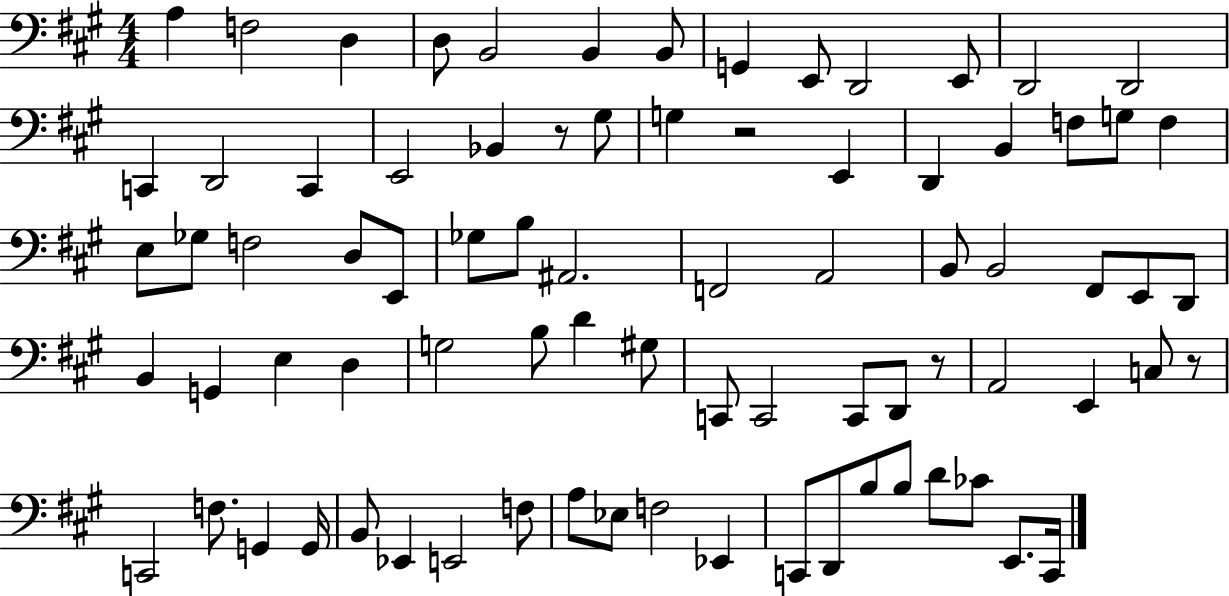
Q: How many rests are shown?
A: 4